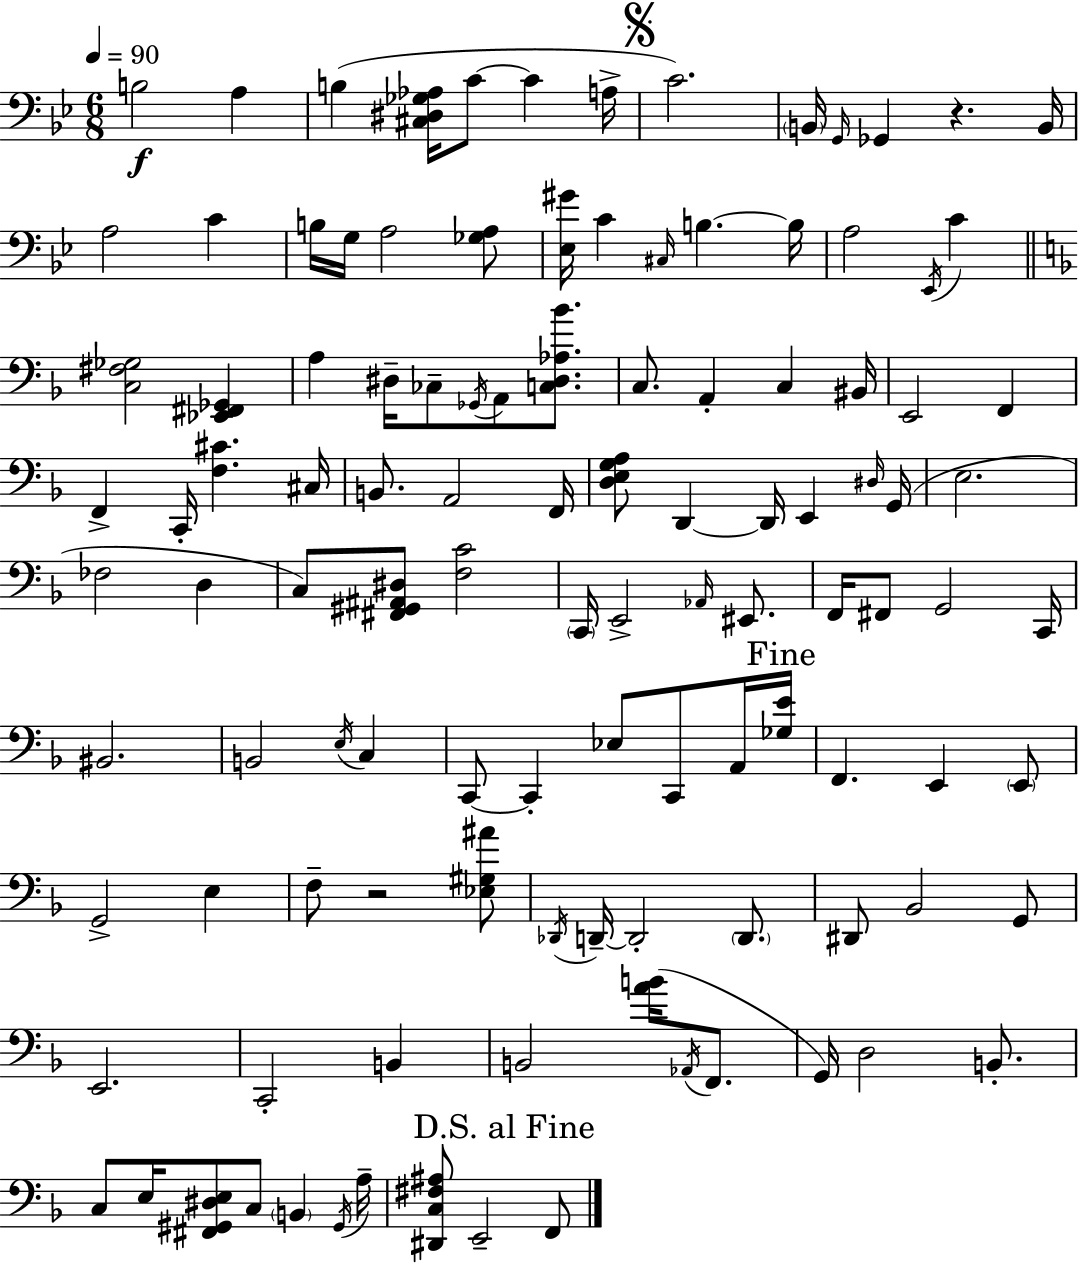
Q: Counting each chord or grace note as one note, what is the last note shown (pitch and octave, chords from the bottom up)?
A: F2